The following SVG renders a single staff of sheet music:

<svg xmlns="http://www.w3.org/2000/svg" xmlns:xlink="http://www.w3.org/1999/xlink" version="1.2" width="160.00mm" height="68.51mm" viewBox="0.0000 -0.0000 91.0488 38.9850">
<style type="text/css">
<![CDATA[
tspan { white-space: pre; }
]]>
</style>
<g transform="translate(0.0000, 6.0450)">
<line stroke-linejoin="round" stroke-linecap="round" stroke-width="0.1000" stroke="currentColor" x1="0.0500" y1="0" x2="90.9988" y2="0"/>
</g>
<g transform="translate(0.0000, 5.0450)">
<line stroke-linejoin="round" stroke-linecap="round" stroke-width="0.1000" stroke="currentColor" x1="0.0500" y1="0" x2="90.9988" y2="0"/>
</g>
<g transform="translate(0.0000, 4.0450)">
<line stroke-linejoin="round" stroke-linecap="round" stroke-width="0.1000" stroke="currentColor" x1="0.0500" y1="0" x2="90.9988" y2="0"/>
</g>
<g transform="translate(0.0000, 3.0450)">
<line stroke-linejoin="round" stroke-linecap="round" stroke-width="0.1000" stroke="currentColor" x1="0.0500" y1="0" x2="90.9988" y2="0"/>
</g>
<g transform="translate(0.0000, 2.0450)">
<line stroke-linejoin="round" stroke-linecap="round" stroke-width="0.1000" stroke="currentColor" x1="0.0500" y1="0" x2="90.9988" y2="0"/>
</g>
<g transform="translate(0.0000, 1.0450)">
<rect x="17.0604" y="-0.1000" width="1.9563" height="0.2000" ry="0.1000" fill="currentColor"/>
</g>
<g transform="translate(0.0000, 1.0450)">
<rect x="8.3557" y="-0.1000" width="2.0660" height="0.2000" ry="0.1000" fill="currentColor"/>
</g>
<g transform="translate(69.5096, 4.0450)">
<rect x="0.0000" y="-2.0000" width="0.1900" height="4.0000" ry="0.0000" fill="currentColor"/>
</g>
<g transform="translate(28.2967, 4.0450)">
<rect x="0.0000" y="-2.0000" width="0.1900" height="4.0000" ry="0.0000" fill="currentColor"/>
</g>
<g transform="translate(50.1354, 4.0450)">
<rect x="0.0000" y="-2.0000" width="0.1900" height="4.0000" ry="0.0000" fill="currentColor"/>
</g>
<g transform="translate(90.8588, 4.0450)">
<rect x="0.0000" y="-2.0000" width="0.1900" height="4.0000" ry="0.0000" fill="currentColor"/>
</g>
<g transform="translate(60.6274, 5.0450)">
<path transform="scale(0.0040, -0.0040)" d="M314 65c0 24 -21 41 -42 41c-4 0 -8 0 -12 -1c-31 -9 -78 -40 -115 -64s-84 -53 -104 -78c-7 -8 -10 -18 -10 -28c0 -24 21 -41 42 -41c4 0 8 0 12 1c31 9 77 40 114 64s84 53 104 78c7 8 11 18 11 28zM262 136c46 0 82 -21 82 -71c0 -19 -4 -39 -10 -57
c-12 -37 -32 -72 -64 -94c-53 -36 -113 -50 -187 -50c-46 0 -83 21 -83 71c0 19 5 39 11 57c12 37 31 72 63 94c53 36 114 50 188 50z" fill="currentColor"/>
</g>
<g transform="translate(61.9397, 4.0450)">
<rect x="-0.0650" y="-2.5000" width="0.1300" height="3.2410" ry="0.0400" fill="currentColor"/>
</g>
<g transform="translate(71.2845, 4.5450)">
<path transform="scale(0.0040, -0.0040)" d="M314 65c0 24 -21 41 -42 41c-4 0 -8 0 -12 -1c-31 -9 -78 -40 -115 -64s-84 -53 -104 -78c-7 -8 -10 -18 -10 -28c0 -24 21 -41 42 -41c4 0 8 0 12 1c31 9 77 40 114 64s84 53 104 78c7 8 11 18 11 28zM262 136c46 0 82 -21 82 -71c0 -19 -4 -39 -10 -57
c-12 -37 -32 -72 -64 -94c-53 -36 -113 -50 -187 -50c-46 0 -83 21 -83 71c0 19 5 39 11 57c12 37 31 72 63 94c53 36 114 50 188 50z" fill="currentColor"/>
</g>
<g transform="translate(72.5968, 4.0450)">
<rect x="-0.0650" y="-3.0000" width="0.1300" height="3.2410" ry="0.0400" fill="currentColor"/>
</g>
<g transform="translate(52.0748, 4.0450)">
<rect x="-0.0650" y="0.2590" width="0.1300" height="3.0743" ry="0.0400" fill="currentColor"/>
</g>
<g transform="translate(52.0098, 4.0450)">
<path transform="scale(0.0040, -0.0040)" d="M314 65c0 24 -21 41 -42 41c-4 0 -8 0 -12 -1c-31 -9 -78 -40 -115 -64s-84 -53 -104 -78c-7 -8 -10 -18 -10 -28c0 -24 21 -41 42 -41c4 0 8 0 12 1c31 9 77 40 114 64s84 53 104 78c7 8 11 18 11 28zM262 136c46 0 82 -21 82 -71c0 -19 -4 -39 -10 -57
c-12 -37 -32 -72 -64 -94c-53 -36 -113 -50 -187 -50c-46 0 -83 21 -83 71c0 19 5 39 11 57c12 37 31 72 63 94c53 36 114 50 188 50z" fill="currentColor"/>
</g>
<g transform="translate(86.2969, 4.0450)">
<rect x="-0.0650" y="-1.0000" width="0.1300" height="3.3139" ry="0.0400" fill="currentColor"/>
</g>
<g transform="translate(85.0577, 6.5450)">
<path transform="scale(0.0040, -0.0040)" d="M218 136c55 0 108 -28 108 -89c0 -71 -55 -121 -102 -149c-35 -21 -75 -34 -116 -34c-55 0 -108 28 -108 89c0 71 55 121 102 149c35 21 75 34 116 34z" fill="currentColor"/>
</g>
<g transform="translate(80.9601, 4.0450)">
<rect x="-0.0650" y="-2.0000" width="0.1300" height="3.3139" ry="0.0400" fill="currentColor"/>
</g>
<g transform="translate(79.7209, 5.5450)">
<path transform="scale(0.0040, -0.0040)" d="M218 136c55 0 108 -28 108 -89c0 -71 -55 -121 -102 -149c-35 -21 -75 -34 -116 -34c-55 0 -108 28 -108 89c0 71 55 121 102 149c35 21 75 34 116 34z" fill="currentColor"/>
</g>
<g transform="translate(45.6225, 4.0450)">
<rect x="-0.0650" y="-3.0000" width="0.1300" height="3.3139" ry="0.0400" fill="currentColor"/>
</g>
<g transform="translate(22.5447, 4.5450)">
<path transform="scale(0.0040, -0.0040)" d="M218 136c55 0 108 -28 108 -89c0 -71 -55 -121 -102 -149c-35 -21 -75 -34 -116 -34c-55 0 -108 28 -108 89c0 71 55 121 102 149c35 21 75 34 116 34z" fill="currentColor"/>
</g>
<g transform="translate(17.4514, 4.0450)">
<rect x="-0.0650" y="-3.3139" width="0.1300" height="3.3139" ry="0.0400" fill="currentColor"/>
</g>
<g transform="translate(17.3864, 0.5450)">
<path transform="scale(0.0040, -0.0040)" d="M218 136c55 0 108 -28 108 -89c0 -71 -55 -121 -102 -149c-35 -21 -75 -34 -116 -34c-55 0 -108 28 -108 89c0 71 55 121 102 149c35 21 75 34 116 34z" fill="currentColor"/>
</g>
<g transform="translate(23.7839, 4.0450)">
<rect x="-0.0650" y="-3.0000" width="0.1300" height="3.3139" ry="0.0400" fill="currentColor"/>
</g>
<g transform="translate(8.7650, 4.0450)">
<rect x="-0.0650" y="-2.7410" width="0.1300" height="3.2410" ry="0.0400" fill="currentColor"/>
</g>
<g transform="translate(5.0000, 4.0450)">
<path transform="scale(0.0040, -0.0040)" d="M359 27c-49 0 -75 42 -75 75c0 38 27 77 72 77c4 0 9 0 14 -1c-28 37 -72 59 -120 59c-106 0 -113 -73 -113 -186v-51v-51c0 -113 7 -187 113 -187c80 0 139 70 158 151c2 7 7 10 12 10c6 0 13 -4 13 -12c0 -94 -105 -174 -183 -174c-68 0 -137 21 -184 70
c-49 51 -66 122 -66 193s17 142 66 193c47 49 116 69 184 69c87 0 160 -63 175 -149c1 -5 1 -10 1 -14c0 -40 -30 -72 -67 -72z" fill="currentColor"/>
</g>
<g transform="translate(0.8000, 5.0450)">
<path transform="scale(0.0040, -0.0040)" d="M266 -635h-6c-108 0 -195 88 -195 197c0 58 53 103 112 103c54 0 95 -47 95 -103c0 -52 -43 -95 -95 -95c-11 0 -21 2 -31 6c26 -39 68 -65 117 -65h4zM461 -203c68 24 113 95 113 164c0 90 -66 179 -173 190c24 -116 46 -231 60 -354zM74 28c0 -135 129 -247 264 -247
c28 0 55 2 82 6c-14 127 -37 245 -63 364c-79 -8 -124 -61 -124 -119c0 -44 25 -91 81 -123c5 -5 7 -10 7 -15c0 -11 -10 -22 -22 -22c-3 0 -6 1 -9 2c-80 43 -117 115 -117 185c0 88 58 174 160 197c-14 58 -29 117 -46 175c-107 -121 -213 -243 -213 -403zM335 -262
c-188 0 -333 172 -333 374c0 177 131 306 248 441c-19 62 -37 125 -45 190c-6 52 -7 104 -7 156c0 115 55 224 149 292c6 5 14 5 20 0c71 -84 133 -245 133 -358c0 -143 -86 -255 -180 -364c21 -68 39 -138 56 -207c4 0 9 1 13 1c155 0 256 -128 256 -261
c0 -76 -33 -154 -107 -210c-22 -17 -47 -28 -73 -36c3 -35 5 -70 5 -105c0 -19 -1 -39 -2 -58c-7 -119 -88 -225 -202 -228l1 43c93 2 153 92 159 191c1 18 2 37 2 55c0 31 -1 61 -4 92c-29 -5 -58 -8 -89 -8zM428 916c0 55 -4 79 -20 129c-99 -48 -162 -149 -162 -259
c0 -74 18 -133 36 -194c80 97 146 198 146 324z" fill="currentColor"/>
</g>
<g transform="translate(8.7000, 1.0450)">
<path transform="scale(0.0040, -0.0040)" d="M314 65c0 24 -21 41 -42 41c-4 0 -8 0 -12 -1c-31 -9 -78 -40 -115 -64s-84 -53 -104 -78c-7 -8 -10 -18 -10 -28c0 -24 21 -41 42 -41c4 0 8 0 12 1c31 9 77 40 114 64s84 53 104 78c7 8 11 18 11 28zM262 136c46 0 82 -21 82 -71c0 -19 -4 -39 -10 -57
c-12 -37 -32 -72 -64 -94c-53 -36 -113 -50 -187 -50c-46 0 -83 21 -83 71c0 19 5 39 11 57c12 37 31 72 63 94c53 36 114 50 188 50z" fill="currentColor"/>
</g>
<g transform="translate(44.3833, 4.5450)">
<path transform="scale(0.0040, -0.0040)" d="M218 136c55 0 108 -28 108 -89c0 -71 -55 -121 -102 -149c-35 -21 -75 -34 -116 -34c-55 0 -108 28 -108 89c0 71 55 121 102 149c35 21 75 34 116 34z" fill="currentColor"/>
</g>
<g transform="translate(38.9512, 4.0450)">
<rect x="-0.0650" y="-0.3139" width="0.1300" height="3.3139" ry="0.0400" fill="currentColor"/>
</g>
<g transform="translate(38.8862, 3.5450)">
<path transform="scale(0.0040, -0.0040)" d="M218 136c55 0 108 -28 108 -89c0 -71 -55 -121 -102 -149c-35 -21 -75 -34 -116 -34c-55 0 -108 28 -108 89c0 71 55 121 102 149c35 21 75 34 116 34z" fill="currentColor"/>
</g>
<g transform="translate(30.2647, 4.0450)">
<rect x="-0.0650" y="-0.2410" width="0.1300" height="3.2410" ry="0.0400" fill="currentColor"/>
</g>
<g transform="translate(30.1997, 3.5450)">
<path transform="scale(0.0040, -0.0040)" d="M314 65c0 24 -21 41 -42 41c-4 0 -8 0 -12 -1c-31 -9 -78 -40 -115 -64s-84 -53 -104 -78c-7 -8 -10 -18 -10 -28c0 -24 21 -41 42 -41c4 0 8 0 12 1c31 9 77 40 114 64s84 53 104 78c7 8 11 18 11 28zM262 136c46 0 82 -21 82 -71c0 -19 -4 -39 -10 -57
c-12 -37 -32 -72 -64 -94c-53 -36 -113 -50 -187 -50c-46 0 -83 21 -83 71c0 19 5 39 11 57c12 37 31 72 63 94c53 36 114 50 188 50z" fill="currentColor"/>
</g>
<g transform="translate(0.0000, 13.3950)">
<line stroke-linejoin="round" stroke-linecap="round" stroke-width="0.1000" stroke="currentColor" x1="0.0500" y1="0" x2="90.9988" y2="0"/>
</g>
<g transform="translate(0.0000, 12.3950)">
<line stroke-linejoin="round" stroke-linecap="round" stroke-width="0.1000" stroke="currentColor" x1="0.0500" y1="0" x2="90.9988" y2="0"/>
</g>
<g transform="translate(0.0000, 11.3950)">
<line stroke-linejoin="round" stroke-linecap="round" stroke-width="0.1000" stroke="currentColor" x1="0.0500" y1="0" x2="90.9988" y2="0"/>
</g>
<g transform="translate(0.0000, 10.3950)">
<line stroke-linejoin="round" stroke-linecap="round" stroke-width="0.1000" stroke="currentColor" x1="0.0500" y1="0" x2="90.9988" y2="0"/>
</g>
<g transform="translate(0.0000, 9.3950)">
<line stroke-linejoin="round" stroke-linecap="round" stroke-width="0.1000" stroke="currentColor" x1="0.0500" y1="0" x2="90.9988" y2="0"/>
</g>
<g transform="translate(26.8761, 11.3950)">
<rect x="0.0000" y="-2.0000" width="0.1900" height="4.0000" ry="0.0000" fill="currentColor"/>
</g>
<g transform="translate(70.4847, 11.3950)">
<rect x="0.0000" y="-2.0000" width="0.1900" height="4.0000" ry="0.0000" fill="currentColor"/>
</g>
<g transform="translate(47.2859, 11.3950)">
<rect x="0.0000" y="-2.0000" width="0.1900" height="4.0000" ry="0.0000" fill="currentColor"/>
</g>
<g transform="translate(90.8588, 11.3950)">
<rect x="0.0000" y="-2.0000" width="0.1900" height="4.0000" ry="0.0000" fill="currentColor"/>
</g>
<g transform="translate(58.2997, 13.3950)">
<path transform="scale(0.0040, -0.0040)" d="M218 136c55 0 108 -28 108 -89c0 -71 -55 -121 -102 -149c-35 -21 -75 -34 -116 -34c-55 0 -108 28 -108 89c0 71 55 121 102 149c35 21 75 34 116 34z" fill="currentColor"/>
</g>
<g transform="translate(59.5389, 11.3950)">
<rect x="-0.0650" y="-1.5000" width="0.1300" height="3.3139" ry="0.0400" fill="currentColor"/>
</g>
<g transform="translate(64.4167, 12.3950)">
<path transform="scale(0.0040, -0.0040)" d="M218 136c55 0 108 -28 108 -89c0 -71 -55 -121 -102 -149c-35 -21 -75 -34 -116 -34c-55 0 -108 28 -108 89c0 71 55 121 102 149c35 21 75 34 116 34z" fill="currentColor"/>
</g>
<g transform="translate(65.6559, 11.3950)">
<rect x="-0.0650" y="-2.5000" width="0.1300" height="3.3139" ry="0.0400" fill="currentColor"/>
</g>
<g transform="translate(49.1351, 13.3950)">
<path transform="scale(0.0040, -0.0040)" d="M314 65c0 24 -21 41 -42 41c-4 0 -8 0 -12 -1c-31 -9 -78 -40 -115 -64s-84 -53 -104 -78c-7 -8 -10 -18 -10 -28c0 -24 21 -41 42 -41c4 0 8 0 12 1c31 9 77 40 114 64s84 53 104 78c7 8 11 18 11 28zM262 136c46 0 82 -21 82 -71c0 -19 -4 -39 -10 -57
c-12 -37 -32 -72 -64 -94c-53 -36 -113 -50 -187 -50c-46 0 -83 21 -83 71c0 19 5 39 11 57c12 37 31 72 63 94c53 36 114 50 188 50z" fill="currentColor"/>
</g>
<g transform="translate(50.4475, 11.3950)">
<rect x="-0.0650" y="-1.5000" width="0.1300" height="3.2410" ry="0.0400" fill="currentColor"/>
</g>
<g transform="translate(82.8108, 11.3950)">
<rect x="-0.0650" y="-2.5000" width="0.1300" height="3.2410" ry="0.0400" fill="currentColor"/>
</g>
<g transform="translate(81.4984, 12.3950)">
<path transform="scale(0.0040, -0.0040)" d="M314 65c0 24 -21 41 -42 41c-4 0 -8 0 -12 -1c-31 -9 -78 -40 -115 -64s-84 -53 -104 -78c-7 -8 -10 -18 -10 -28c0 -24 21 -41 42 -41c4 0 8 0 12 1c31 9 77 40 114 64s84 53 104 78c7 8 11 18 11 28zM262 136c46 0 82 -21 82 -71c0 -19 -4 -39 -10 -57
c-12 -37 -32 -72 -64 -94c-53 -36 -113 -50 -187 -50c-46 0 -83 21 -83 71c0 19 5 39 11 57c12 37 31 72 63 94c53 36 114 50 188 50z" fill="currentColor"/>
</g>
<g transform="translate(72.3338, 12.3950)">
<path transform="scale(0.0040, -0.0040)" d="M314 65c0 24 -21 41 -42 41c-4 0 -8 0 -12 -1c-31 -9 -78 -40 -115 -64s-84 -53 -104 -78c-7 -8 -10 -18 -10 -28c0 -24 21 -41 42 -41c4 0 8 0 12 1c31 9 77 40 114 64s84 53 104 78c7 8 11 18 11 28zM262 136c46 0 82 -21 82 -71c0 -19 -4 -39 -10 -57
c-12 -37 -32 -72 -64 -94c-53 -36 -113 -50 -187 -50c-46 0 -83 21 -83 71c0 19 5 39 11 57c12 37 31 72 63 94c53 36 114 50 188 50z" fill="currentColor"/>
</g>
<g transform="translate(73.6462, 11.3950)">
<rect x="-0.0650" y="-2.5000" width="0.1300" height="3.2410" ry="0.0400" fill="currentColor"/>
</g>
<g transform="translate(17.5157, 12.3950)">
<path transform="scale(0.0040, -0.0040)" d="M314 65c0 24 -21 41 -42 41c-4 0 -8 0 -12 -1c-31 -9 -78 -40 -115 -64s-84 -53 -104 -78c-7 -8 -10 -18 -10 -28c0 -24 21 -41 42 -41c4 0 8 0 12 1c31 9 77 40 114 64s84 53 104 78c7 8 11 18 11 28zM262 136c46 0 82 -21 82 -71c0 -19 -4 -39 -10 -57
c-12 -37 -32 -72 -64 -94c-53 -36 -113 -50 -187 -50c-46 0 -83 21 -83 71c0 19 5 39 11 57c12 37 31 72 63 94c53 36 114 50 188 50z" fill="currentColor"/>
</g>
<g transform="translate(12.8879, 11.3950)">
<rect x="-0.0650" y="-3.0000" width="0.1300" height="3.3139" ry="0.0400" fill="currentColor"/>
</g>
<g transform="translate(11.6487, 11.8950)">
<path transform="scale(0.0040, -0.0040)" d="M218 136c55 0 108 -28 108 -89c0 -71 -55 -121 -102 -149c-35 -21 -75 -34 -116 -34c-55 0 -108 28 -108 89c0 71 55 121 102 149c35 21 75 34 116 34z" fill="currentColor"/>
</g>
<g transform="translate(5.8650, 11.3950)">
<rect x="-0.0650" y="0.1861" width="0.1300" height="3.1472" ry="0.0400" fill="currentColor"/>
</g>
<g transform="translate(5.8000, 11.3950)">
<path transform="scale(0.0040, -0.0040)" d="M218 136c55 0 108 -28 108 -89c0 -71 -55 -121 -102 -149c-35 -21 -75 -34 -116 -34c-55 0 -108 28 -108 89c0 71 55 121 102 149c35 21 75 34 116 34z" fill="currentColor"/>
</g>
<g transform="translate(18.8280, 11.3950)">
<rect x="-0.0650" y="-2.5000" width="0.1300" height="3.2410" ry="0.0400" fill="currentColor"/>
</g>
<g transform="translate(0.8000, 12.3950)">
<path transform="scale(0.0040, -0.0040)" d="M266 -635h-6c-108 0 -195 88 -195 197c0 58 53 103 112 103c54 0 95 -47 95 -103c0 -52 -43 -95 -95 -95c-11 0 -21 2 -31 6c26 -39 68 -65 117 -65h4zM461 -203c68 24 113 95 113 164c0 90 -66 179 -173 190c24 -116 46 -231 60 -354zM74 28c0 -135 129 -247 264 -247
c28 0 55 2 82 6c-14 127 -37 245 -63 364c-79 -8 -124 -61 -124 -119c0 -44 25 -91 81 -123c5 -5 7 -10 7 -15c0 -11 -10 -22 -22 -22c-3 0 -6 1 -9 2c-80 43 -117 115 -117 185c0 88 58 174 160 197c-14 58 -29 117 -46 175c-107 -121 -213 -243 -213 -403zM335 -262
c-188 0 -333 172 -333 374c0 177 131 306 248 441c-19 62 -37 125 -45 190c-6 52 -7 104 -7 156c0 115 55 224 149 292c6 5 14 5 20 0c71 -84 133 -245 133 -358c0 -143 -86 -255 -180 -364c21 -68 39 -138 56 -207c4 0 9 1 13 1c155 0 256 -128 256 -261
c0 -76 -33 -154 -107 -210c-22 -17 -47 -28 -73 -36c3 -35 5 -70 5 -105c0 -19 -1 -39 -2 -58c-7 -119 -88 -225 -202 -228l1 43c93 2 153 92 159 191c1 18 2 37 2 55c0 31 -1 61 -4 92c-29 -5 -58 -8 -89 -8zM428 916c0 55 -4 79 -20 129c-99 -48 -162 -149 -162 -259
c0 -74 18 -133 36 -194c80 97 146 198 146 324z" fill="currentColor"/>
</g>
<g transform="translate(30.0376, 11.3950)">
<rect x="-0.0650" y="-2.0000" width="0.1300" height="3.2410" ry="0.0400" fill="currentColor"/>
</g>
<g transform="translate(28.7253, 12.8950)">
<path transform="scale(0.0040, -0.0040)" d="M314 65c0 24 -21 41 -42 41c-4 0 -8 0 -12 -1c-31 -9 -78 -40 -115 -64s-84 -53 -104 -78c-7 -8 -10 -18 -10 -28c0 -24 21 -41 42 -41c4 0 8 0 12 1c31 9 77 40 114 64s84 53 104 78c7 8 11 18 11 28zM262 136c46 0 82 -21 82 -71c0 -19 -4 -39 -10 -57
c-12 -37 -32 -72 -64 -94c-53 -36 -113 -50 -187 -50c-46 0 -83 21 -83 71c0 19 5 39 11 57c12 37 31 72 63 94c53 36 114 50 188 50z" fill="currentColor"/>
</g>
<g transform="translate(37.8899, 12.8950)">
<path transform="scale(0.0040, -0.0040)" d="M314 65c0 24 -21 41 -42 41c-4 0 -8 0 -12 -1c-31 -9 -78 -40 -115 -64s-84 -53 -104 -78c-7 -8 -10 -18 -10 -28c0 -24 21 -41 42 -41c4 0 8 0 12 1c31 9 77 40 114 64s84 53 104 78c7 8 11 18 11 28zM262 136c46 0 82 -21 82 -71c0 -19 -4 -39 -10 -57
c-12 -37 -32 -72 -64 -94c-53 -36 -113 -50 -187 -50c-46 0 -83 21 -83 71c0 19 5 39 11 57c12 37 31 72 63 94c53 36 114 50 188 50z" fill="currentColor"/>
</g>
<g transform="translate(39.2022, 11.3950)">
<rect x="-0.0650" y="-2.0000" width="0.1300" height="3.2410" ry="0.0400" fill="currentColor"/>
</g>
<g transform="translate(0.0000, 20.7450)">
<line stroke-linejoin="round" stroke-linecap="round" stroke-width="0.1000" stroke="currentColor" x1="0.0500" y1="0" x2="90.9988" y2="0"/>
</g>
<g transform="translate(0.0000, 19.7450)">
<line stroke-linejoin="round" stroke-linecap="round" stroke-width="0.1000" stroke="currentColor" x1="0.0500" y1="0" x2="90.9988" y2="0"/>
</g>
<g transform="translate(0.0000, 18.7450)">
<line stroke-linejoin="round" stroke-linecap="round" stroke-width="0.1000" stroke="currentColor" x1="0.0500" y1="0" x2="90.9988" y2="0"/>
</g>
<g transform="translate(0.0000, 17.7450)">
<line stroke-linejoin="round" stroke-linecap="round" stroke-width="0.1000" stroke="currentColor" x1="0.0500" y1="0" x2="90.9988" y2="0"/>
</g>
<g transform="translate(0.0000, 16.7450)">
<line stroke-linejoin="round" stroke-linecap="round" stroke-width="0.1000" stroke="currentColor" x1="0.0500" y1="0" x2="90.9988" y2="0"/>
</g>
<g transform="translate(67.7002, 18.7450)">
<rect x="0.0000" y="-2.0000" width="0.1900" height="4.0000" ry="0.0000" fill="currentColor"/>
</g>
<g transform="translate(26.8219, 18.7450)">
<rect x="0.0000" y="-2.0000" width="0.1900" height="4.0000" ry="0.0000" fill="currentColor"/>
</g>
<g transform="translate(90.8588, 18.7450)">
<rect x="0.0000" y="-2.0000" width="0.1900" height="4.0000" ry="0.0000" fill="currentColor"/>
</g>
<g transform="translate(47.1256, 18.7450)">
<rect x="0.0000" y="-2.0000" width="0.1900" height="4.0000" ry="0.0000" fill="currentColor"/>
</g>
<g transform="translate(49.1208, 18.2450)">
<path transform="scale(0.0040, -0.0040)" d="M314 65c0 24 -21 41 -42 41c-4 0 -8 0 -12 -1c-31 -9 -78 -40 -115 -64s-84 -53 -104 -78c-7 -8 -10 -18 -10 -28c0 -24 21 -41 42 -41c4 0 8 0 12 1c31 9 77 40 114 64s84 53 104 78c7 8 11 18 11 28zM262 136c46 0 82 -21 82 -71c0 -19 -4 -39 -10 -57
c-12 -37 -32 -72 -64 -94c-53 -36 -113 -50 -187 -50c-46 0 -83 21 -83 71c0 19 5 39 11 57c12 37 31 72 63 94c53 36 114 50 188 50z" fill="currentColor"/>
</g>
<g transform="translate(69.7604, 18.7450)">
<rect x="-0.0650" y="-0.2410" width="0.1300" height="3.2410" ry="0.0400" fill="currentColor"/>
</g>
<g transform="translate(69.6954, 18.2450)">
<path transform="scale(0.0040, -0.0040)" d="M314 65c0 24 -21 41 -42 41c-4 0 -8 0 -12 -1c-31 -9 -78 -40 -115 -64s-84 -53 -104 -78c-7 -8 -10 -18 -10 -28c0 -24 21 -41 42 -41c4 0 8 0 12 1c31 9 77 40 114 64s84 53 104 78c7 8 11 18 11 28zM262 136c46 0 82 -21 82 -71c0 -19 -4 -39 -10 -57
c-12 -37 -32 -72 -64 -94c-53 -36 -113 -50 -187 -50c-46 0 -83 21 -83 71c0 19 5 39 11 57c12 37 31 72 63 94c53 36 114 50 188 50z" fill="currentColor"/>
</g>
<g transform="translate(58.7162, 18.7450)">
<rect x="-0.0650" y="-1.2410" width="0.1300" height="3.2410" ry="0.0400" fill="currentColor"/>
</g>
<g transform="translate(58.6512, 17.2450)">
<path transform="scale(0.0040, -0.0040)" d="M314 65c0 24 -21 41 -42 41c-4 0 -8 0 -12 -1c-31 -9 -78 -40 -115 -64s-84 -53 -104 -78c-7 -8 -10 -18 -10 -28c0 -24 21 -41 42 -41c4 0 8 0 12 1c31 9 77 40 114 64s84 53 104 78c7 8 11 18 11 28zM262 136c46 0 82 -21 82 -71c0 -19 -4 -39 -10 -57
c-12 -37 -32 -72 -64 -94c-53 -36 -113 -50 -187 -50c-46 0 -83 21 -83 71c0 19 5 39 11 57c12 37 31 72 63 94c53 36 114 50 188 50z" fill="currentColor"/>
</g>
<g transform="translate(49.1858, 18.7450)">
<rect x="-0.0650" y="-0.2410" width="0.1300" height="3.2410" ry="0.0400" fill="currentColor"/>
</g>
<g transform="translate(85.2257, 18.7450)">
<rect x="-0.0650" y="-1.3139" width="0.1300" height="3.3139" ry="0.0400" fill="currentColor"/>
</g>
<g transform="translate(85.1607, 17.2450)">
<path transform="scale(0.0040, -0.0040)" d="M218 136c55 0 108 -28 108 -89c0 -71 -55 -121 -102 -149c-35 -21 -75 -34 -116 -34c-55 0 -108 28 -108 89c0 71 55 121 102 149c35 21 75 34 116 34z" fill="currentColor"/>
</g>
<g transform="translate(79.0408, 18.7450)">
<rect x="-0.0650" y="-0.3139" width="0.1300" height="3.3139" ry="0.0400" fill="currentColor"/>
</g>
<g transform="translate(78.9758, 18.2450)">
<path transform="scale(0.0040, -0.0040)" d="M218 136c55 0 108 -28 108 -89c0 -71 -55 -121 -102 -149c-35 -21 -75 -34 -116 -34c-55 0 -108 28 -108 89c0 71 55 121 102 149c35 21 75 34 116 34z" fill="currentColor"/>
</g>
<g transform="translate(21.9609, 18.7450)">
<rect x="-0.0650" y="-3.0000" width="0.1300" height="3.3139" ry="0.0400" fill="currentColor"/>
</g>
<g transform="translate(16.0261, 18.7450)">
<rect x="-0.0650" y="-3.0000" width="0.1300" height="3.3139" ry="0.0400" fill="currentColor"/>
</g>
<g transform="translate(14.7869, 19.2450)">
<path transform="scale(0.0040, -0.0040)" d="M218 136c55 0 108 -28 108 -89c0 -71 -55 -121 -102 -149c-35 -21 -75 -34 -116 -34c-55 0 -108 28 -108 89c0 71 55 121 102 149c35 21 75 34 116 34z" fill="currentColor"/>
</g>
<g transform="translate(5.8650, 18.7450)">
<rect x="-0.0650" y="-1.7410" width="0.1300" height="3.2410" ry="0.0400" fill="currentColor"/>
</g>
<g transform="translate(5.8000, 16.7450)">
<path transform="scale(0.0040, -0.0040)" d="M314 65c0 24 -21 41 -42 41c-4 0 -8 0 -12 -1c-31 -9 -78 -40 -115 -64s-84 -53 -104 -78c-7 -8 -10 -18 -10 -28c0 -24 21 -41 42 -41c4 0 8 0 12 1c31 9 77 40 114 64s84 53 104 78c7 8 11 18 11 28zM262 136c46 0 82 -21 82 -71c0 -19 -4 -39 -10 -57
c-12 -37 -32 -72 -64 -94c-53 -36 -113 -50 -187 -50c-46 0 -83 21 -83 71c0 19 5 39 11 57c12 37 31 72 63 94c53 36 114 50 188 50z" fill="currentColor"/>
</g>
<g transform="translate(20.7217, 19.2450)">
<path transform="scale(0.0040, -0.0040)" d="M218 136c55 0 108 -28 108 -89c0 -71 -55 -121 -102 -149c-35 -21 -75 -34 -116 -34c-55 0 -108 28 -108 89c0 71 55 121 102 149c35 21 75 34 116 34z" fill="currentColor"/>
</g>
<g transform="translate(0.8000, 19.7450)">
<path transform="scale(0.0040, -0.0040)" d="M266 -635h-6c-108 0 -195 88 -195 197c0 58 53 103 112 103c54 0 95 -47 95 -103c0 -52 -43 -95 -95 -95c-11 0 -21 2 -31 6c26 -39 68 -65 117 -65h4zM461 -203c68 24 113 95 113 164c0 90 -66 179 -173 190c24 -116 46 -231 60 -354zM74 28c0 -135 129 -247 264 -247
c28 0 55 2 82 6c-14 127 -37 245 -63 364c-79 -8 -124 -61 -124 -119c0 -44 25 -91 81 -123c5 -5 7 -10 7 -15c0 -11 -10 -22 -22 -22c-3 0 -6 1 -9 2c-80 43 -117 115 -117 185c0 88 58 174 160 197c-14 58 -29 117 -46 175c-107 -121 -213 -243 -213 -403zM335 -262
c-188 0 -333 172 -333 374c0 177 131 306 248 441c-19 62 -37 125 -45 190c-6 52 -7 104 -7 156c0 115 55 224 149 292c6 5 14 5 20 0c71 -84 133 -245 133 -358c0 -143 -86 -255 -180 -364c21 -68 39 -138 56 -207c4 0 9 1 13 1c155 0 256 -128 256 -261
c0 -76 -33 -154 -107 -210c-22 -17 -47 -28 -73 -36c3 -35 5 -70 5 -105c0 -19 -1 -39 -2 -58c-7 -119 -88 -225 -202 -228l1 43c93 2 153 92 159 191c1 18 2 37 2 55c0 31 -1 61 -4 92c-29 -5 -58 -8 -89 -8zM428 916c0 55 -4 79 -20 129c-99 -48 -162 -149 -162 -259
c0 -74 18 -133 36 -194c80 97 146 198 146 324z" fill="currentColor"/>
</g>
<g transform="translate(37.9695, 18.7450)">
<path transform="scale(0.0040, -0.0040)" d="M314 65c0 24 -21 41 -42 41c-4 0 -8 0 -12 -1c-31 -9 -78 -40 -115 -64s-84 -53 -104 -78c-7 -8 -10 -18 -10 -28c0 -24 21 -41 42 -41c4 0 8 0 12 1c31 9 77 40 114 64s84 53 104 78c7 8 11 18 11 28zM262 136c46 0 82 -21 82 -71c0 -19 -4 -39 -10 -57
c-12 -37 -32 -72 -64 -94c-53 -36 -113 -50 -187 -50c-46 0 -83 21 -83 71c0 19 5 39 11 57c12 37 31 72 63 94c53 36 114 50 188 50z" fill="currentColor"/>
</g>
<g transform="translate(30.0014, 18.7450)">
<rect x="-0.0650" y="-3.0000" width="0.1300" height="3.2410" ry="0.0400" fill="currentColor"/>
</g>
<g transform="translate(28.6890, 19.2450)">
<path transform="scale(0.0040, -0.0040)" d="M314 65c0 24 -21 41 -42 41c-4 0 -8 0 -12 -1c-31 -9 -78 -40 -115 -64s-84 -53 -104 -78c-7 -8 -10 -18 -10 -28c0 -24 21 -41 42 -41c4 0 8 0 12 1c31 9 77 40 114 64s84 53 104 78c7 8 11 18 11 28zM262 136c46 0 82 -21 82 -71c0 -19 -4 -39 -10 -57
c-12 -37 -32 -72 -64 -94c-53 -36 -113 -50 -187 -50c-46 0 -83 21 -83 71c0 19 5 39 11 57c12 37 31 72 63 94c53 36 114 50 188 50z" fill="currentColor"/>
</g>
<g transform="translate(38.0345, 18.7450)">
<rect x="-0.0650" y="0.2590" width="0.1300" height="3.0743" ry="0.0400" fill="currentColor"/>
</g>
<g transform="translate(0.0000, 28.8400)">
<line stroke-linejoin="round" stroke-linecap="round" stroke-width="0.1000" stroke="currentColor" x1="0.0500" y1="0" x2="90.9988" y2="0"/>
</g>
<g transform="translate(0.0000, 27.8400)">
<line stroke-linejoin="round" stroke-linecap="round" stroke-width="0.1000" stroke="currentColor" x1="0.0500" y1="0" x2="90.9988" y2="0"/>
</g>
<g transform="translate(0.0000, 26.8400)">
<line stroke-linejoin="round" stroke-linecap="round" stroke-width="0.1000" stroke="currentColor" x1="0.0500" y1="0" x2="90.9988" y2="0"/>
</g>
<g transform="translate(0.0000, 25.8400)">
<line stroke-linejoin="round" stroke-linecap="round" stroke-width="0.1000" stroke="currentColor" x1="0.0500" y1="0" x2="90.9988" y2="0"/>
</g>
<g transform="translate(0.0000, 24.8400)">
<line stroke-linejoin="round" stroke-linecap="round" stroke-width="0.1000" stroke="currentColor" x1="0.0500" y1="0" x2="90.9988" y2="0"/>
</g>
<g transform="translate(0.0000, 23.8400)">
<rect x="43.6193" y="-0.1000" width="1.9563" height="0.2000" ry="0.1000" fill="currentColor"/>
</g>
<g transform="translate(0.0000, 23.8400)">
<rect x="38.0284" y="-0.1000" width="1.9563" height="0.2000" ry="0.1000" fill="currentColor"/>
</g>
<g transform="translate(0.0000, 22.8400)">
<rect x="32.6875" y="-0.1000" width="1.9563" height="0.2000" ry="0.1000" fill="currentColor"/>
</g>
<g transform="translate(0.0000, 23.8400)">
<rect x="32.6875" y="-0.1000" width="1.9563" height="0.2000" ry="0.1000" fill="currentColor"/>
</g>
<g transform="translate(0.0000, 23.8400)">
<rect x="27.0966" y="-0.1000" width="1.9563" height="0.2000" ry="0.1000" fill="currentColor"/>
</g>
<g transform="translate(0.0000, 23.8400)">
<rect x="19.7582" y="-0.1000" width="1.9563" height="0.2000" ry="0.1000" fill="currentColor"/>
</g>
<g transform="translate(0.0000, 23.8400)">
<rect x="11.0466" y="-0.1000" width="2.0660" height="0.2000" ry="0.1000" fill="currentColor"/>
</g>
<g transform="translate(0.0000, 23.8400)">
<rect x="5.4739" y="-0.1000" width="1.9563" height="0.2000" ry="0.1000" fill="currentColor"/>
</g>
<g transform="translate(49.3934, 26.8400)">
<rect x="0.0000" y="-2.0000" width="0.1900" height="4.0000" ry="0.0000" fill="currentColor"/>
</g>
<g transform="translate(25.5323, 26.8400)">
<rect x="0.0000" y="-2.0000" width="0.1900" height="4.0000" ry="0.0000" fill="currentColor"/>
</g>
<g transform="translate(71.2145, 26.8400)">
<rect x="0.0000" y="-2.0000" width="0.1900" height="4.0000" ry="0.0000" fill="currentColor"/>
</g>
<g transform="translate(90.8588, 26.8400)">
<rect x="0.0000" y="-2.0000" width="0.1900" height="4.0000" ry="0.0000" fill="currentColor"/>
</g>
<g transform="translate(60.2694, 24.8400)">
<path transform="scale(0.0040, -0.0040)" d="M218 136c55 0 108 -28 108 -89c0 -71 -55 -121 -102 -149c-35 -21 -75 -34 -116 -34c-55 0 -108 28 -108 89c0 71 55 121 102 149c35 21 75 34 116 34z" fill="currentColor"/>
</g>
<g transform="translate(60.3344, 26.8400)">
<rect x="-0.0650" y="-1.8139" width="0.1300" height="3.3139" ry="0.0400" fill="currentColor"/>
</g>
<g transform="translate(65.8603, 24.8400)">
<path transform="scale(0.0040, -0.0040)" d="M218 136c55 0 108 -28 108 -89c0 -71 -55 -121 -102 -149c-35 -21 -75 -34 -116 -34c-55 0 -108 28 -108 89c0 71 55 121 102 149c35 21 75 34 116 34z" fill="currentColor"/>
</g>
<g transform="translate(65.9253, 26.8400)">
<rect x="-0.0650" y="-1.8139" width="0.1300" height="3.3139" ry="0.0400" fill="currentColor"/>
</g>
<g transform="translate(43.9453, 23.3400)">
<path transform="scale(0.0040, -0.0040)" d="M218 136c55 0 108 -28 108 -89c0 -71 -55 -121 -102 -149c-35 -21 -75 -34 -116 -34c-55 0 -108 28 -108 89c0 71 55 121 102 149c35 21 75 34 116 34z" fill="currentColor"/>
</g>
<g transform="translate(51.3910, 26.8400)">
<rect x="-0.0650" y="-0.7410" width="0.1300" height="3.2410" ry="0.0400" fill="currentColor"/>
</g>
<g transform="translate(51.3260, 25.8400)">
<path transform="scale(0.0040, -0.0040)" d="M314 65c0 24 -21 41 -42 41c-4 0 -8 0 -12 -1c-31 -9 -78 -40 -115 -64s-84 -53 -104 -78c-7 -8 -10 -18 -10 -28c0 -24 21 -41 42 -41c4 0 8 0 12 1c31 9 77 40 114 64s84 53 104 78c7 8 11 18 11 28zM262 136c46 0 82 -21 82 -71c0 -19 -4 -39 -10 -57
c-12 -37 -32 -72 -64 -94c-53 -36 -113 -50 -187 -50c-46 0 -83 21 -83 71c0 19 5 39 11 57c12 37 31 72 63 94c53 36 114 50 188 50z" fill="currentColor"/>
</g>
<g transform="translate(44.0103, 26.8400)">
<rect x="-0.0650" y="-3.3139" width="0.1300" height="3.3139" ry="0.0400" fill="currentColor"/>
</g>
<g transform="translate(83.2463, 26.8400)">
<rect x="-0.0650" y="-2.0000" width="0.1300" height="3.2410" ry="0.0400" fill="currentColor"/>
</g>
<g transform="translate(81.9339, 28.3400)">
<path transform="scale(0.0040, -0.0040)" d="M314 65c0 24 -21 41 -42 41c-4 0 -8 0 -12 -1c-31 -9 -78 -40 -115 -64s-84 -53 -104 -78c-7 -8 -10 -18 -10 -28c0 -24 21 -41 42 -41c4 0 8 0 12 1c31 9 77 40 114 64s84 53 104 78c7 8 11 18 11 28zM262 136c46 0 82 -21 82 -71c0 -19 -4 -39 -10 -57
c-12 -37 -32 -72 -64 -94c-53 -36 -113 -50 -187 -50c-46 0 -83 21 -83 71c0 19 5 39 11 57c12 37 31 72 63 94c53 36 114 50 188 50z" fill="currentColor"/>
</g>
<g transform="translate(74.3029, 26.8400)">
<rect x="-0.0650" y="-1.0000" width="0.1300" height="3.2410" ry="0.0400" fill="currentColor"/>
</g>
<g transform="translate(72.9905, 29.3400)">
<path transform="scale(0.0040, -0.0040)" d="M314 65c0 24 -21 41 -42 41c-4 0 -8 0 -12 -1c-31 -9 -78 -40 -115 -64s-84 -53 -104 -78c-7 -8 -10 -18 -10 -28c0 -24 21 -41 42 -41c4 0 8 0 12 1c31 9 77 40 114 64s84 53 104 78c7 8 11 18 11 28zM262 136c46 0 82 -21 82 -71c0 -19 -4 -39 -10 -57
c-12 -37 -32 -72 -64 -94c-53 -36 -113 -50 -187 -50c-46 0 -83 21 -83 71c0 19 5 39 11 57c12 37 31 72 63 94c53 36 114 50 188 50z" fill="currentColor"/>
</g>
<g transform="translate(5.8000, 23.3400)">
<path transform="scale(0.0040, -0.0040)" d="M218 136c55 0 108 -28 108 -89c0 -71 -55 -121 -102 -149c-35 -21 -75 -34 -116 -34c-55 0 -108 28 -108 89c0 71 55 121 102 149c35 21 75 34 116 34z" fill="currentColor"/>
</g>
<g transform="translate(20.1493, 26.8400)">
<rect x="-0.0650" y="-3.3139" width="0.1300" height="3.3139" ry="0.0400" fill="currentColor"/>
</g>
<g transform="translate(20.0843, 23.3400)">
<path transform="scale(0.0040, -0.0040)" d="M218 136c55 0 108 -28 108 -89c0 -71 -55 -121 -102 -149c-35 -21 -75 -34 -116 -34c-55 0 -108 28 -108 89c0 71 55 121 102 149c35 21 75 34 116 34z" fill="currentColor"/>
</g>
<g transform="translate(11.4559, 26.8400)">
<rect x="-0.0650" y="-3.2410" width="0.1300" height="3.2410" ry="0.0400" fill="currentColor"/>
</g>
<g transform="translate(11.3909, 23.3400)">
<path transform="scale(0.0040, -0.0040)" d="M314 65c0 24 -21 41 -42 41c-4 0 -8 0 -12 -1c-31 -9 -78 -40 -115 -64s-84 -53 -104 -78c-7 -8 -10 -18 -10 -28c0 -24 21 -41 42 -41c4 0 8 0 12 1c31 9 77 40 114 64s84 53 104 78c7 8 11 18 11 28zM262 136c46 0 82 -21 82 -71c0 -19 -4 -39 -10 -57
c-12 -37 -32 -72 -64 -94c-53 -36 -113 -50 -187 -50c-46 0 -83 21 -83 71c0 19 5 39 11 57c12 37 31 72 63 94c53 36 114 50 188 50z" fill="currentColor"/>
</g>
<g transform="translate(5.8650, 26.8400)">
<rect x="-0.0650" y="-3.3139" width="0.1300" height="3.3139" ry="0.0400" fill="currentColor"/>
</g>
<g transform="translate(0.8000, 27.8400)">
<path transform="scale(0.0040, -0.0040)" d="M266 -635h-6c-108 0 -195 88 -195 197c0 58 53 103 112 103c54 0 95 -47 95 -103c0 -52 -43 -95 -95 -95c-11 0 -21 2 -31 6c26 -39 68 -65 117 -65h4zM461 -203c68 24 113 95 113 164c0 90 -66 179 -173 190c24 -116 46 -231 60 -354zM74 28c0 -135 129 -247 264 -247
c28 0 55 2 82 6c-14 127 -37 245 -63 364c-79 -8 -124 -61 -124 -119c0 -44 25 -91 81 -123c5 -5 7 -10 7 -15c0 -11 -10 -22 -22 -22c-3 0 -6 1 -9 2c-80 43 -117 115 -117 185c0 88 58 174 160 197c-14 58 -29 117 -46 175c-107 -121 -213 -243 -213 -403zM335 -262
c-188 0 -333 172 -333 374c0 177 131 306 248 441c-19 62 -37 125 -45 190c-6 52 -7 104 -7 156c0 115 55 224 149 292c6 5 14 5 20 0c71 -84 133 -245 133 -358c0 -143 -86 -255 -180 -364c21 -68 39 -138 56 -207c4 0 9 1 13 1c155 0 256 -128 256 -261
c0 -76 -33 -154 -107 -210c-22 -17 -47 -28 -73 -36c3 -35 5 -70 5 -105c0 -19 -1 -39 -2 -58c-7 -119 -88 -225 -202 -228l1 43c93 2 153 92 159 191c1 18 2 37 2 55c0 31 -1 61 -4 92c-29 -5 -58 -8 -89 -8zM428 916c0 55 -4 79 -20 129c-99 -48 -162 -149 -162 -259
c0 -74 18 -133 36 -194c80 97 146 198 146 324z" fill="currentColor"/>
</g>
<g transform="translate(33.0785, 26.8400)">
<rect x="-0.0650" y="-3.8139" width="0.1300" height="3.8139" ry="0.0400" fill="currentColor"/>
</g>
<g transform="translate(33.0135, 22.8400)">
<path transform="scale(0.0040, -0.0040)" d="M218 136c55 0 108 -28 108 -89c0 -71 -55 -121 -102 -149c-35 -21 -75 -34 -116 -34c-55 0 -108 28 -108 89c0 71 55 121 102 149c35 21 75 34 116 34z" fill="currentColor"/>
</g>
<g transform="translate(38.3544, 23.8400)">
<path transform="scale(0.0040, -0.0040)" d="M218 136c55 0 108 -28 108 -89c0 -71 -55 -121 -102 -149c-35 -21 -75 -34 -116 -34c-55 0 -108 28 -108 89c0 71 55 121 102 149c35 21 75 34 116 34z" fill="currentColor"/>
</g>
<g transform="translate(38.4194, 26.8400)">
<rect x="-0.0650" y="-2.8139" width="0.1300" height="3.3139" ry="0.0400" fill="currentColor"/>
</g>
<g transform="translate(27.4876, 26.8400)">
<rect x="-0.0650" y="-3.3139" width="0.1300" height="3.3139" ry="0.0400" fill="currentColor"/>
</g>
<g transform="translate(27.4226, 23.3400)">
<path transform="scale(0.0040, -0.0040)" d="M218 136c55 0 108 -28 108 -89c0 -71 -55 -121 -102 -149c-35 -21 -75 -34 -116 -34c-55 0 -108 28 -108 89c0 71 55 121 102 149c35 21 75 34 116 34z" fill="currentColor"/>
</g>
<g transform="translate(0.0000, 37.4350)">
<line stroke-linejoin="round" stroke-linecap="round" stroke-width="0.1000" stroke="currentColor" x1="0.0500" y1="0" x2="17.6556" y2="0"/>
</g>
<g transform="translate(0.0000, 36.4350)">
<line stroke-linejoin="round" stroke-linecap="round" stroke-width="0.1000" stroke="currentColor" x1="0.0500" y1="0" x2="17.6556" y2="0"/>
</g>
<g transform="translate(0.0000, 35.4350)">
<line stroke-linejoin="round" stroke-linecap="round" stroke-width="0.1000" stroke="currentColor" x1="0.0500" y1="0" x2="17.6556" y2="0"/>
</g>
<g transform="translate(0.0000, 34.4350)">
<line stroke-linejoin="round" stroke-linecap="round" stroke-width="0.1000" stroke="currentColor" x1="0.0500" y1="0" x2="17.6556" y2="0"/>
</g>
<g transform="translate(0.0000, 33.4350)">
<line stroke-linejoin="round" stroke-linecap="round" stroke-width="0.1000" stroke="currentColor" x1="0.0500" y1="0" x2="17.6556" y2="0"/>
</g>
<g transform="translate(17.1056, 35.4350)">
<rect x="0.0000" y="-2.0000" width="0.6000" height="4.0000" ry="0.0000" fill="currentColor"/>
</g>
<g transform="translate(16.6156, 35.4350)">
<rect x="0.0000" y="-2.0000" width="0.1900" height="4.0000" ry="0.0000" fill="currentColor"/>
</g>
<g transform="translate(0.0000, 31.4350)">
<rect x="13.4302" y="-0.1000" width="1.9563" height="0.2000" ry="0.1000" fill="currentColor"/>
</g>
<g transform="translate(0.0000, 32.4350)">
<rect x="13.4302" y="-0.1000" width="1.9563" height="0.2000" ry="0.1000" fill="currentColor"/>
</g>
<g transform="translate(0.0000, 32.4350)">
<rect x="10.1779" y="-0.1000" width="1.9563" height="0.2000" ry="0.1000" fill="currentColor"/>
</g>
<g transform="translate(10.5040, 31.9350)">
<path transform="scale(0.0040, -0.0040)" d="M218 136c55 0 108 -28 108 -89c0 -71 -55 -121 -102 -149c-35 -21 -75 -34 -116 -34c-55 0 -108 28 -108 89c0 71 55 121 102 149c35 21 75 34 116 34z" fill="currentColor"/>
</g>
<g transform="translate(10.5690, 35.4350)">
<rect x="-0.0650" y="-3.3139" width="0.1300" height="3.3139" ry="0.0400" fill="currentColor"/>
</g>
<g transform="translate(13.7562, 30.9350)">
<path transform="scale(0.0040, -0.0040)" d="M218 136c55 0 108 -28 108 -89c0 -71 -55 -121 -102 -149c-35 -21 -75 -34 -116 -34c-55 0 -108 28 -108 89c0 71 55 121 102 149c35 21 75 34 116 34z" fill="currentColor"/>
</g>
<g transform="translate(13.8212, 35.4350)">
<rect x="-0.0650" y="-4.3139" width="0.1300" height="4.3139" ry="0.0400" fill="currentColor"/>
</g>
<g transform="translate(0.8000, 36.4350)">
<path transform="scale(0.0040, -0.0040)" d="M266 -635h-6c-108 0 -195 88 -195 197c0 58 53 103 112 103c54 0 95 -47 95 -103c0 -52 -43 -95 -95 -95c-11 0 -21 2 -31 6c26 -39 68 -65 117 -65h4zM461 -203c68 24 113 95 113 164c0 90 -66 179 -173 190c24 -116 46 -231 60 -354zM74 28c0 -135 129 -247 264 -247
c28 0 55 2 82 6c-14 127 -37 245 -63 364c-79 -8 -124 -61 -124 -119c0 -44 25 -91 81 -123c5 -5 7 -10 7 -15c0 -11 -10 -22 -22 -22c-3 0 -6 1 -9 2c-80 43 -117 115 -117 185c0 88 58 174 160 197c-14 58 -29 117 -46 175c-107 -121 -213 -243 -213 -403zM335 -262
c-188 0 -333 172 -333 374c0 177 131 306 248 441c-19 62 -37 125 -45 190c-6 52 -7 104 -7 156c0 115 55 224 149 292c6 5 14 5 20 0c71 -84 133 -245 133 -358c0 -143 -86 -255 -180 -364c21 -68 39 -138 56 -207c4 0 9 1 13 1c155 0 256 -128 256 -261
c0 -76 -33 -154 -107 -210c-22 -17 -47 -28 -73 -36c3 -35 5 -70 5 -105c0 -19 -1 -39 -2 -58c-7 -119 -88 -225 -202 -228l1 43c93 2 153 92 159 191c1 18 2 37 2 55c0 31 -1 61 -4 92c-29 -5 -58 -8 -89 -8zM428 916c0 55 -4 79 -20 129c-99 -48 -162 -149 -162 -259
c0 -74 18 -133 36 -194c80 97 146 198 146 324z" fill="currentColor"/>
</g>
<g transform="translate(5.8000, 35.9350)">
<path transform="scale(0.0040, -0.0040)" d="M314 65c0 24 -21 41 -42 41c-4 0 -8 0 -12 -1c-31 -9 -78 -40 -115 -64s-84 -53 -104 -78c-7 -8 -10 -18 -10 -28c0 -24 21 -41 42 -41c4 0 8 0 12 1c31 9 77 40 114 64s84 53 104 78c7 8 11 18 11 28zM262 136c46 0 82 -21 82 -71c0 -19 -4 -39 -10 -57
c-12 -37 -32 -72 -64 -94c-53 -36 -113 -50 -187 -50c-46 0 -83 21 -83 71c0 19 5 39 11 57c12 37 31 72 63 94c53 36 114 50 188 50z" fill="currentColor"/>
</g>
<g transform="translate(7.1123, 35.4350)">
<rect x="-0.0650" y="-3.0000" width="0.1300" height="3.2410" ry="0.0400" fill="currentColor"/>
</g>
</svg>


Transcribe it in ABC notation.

X:1
T:
M:C
L:1/8
K:C
a4 b2 A2 | c4 c2 A2 | B4 G4 | A4 F2 D2 |
B2 A2 G4 | F4 F4 | E4 E2 G2 | G4 G4 |
f4 A2 A2 | A4 B4 | c4 e4 | c4 c2 e2 |
b2 b4 b2 | b2 c'2 a2 b2 | d4 f2 f2 | D4 F4 |
A4 b2 d'2 |]